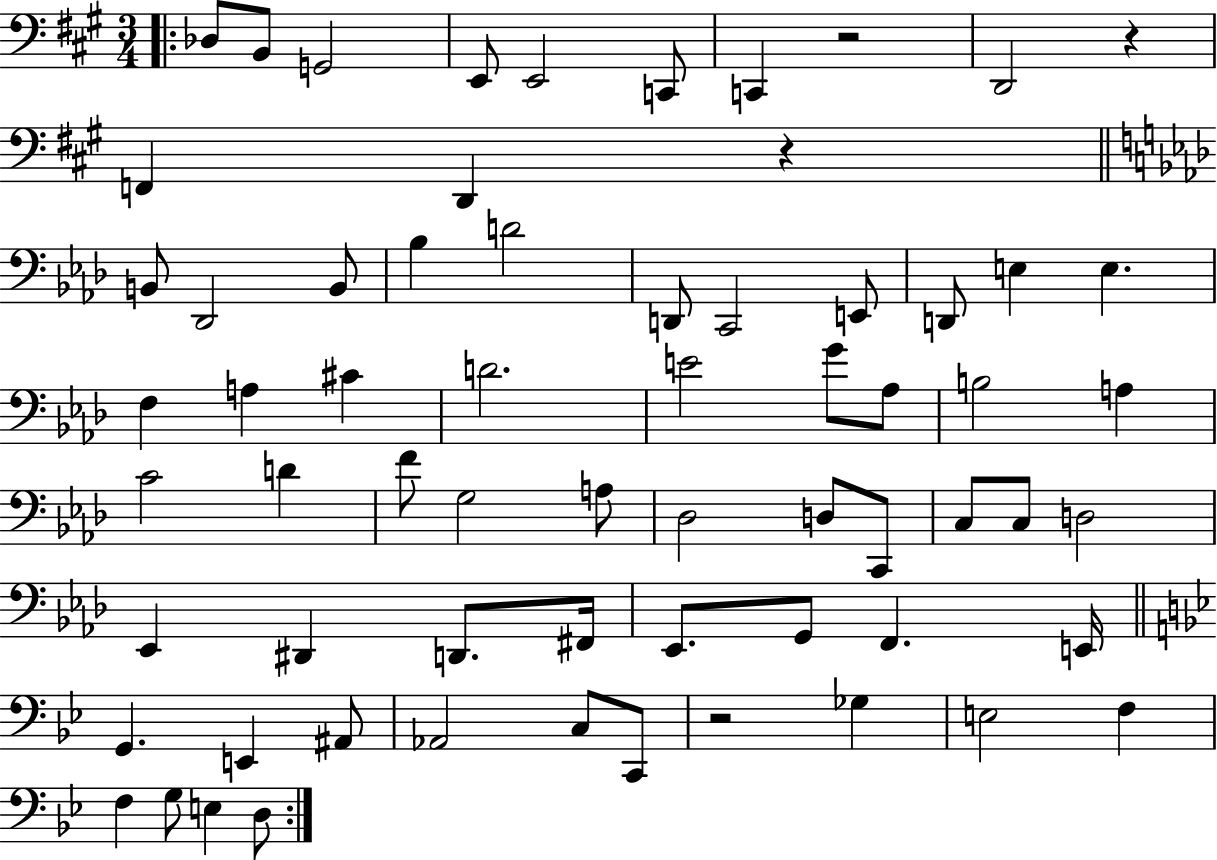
{
  \clef bass
  \numericTimeSignature
  \time 3/4
  \key a \major
  \repeat volta 2 { \bar ".|:" des8 b,8 g,2 | e,8 e,2 c,8 | c,4 r2 | d,2 r4 | \break f,4 d,4 r4 | \bar "||" \break \key aes \major b,8 des,2 b,8 | bes4 d'2 | d,8 c,2 e,8 | d,8 e4 e4. | \break f4 a4 cis'4 | d'2. | e'2 g'8 aes8 | b2 a4 | \break c'2 d'4 | f'8 g2 a8 | des2 d8 c,8 | c8 c8 d2 | \break ees,4 dis,4 d,8. fis,16 | ees,8. g,8 f,4. e,16 | \bar "||" \break \key g \minor g,4. e,4 ais,8 | aes,2 c8 c,8 | r2 ges4 | e2 f4 | \break f4 g8 e4 d8 | }
}